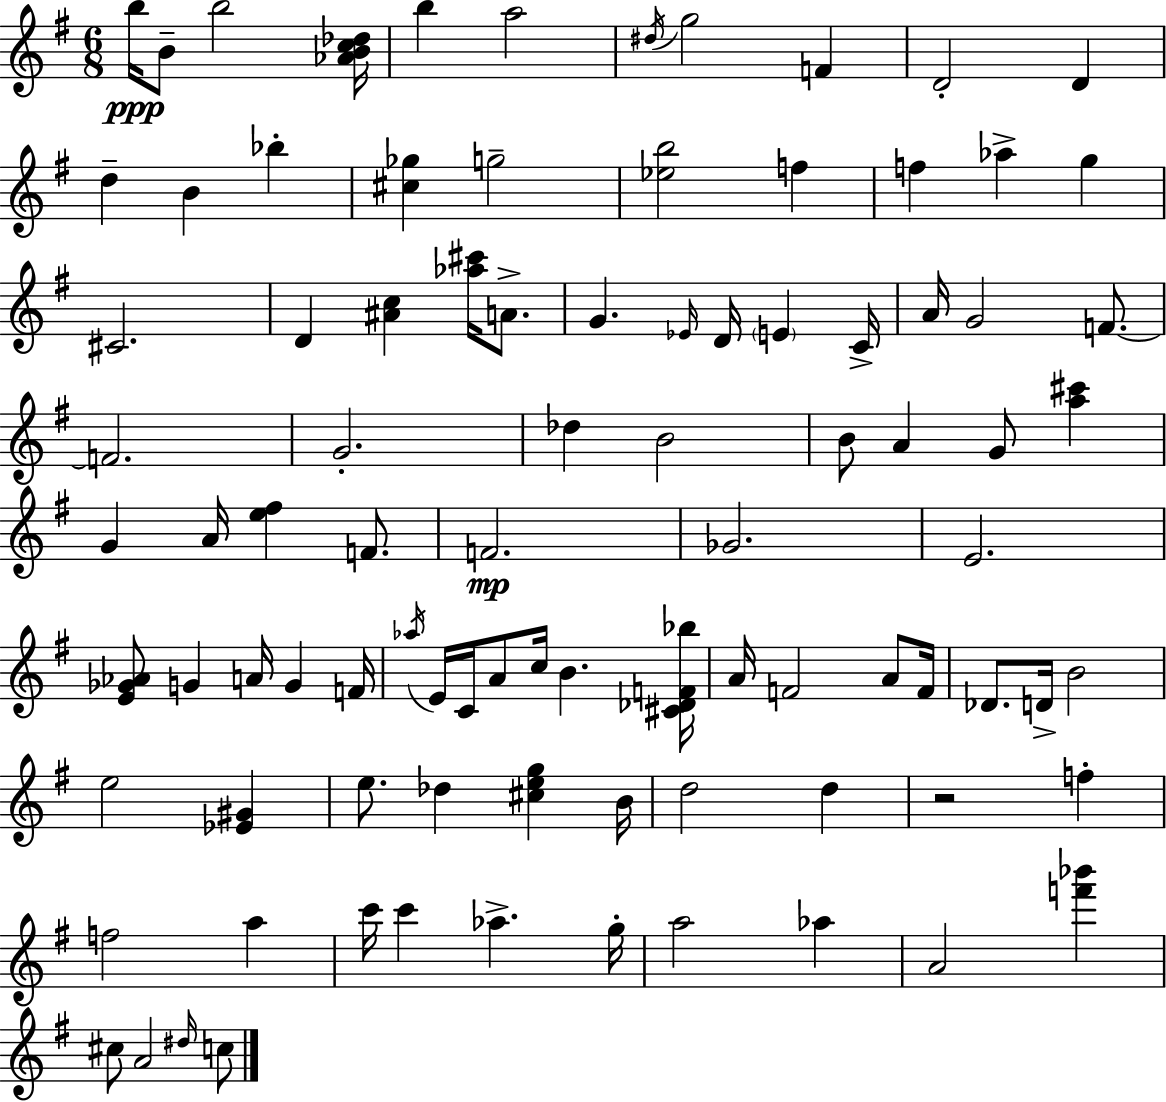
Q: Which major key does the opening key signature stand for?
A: G major